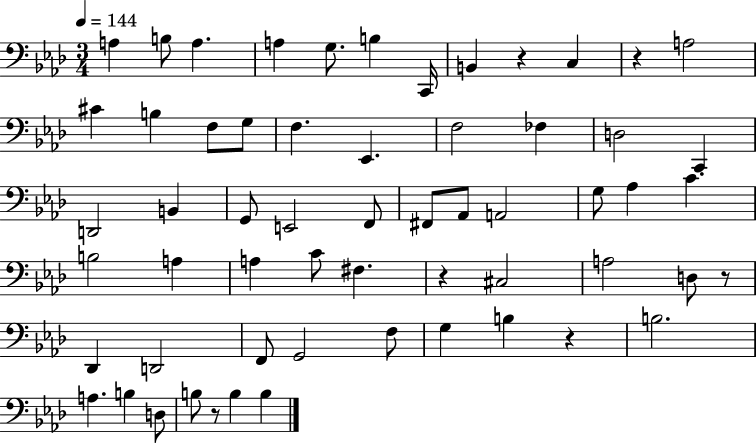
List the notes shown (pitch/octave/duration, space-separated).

A3/q B3/e A3/q. A3/q G3/e. B3/q C2/s B2/q R/q C3/q R/q A3/h C#4/q B3/q F3/e G3/e F3/q. Eb2/q. F3/h Fb3/q D3/h C2/q D2/h B2/q G2/e E2/h F2/e F#2/e Ab2/e A2/h G3/e Ab3/q C4/q. B3/h A3/q A3/q C4/e F#3/q. R/q C#3/h A3/h D3/e R/e Db2/q D2/h F2/e G2/h F3/e G3/q B3/q R/q B3/h. A3/q. B3/q D3/e B3/e R/e B3/q B3/q